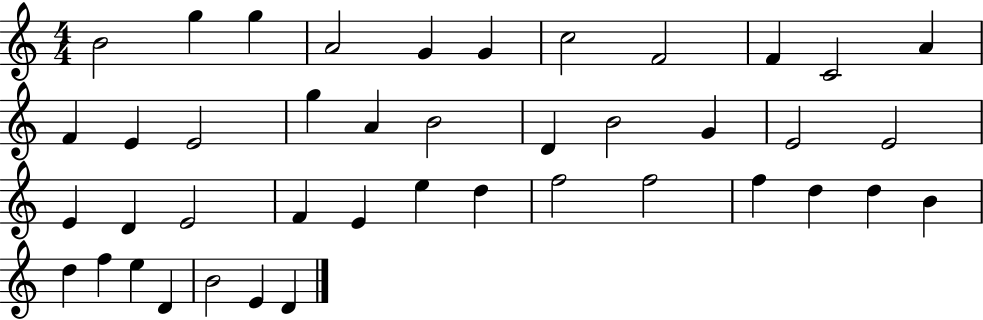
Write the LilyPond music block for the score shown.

{
  \clef treble
  \numericTimeSignature
  \time 4/4
  \key c \major
  b'2 g''4 g''4 | a'2 g'4 g'4 | c''2 f'2 | f'4 c'2 a'4 | \break f'4 e'4 e'2 | g''4 a'4 b'2 | d'4 b'2 g'4 | e'2 e'2 | \break e'4 d'4 e'2 | f'4 e'4 e''4 d''4 | f''2 f''2 | f''4 d''4 d''4 b'4 | \break d''4 f''4 e''4 d'4 | b'2 e'4 d'4 | \bar "|."
}